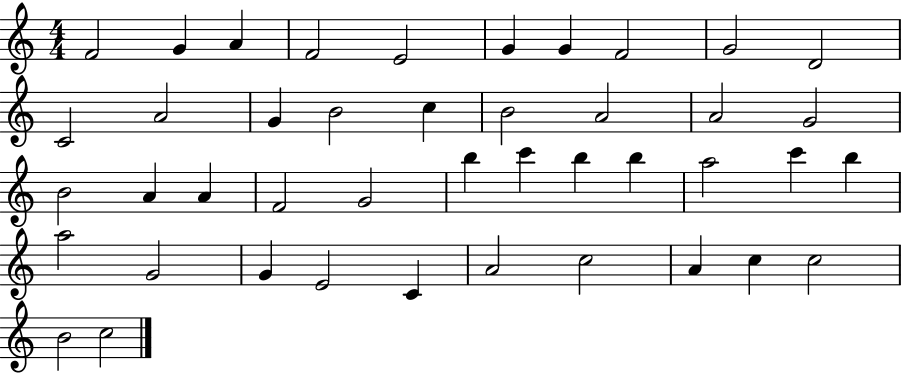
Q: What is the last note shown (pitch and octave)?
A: C5